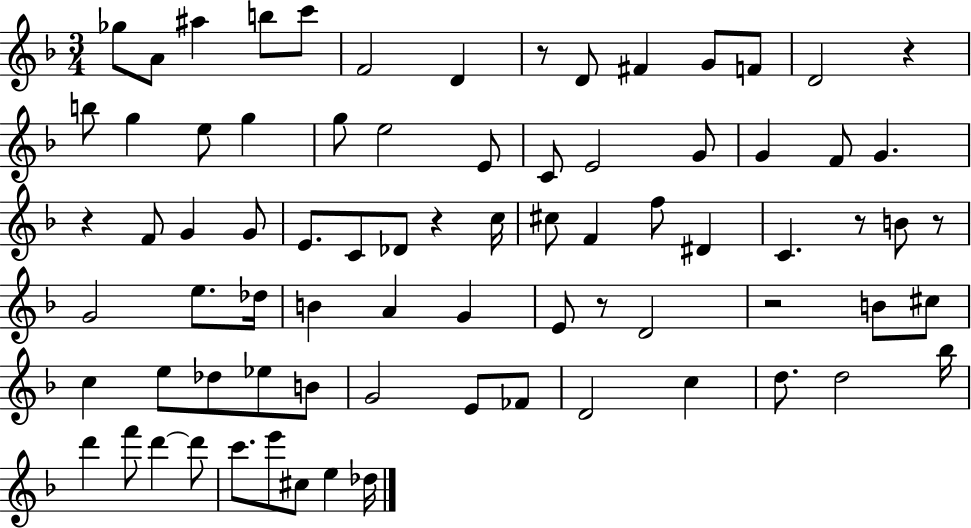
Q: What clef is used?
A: treble